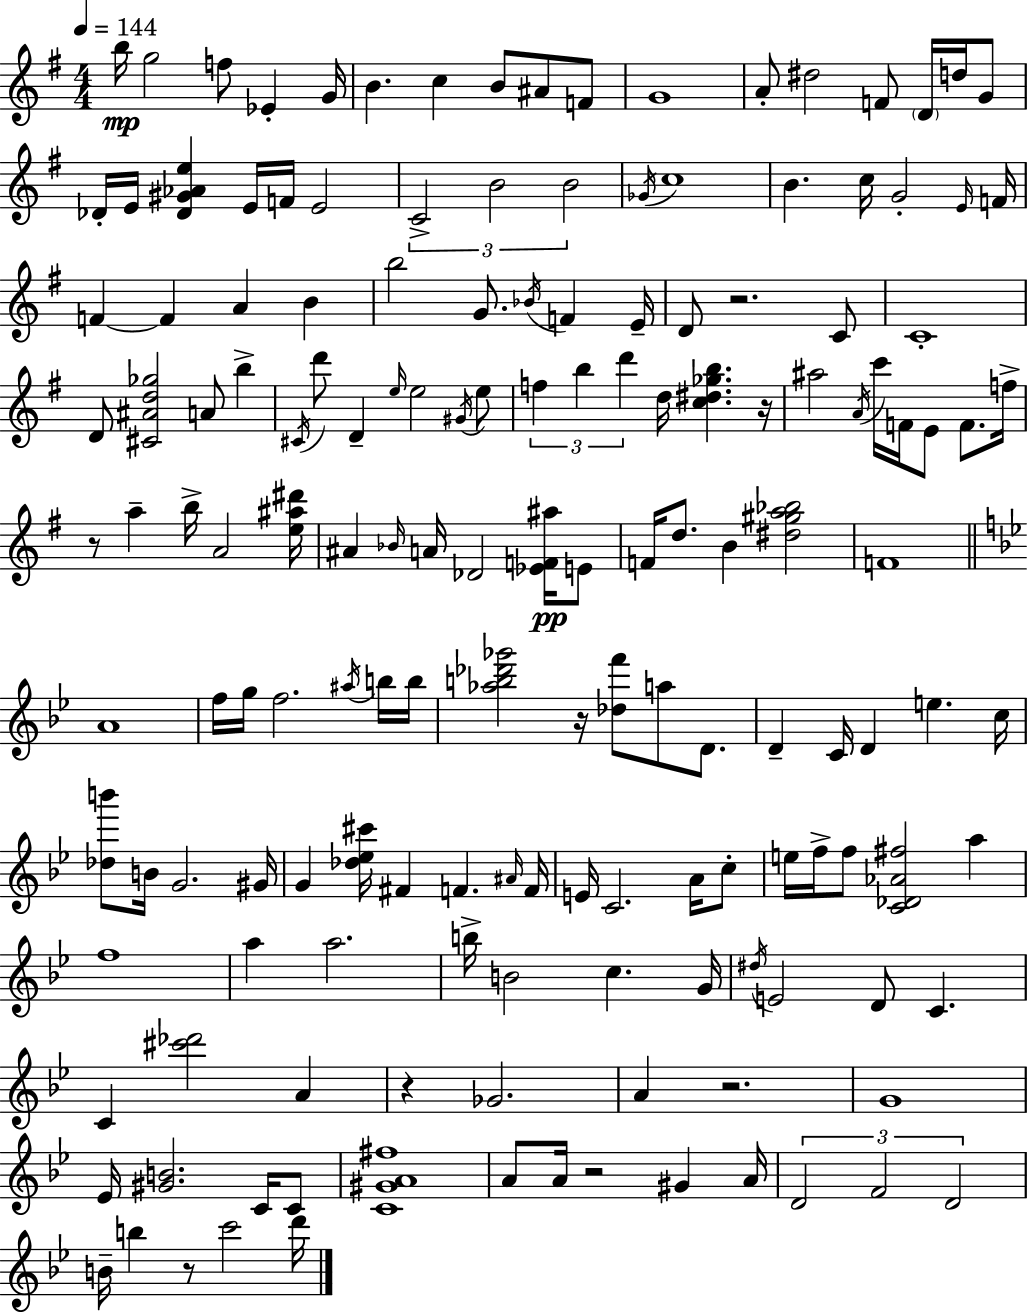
{
  \clef treble
  \numericTimeSignature
  \time 4/4
  \key g \major
  \tempo 4 = 144
  b''16\mp g''2 f''8 ees'4-. g'16 | b'4. c''4 b'8 ais'8 f'8 | g'1 | a'8-. dis''2 f'8 \parenthesize d'16 d''16 g'8 | \break des'16-. e'16 <des' gis' aes' e''>4 e'16 f'16 e'2 | \tuplet 3/2 { c'2-> b'2 b'2 } | \acciaccatura { ges'16 } c''1 | b'4. c''16 g'2-. \grace { e'16 } f'16 | \break f'4~ f'4 a'4 b'4 | b''2 g'8. \acciaccatura { bes'16 } f'4 e'16-- | d'8 r2. c'8 | c'1-. | \break d'8 <cis' ais' d'' ges''>2 a'8 b''4-> | \acciaccatura { cis'16 } d'''8 d'4-- \grace { e''16 } e''2 \acciaccatura { gis'16 } e''8 | \tuplet 3/2 { f''4 b''4 d'''4 } d''16 <c'' dis'' ges'' b''>4. r16 | ais''2 \acciaccatura { a'16 } c'''16 f'16 e'8 f'8. f''16-> | \break r8 a''4-- b''16-> a'2 <e'' ais'' dis'''>16 | ais'4 \grace { bes'16 } a'16 des'2 <ees' f' ais''>16\pp e'8 | f'16 d''8. b'4 <dis'' gis'' a'' bes''>2 | f'1 | \break \bar "||" \break \key bes \major a'1 | f''16 g''16 f''2. \acciaccatura { ais''16 } b''16 b''16 | <aes'' b'' des''' ges'''>2 r16 <des'' f'''>8 a''8 d'8. | d'4-- c'16 d'4 e''4. c''16 | \break <des'' b'''>8 b'16 g'2. gis'16 | g'4 <des'' ees'' cis'''>16 fis'4 f'4. \grace { ais'16 } f'16 | e'16 c'2. a'16 c''8-. | e''16 f''16-> f''8 <c' des' aes' fis''>2 a''4 | \break f''1 | a''4 a''2. | b''16-> b'2 c''4. g'16 | \acciaccatura { dis''16 } e'2 d'8 c'4. | \break c'4 <cis''' des'''>2 a'4 | r4 ges'2. | a'4 r2. | g'1 | \break ees'16 <gis' b'>2. c'16 c'8 | <c' gis' a' fis''>1 | a'8 a'16 r2 gis'4 a'16 | \tuplet 3/2 { d'2 f'2 d'2 } | \break b'16-- b''4 r8 c'''2 d'''16 | \bar "|."
}